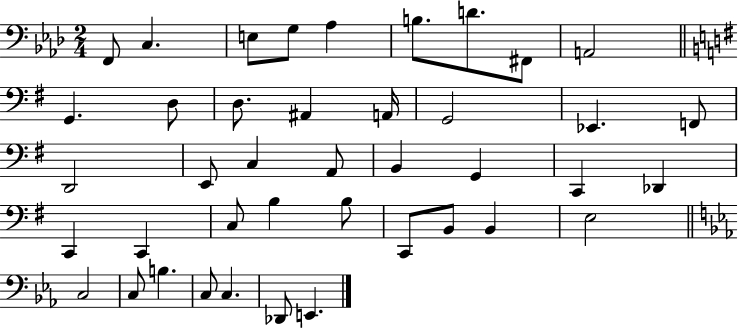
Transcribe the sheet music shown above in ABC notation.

X:1
T:
M:2/4
L:1/8
K:Ab clef=bass
F,, C,3 | =E, G, A,2 | =B,3/2 =D3/2 ^F,, | =A,,4 ||
K:G clef=bass
G,,3 D, | D,3/2 ^A,,2 =A,,/2 | G,,4 | _E,,3 =F,, |
D,,4 | E,, C,2 A,, | B,,2 G,,2 | C,,2 _D,,2 |
C,,2 C,,2 | C, B,2 B, | C,, B,, B,,2 | E,4 ||
K:Eb clef=bass
C,4 | C, =B,3 | C, C,3 | _D,, =E,,3 |]